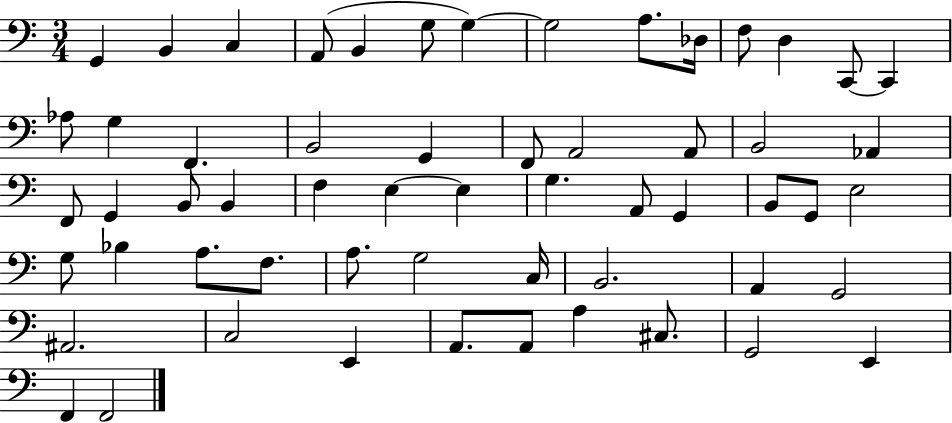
G2/q B2/q C3/q A2/e B2/q G3/e G3/q G3/h A3/e. Db3/s F3/e D3/q C2/e C2/q Ab3/e G3/q F2/q. B2/h G2/q F2/e A2/h A2/e B2/h Ab2/q F2/e G2/q B2/e B2/q F3/q E3/q E3/q G3/q. A2/e G2/q B2/e G2/e E3/h G3/e Bb3/q A3/e. F3/e. A3/e. G3/h C3/s B2/h. A2/q G2/h A#2/h. C3/h E2/q A2/e. A2/e A3/q C#3/e. G2/h E2/q F2/q F2/h